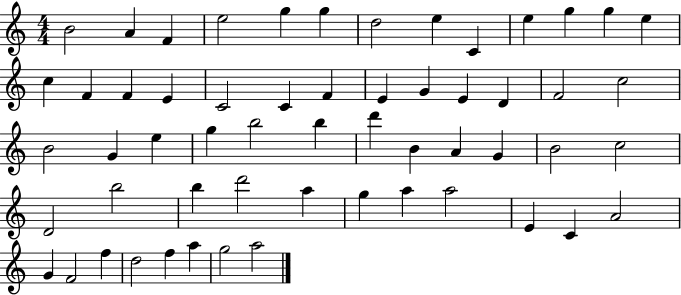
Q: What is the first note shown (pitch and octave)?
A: B4